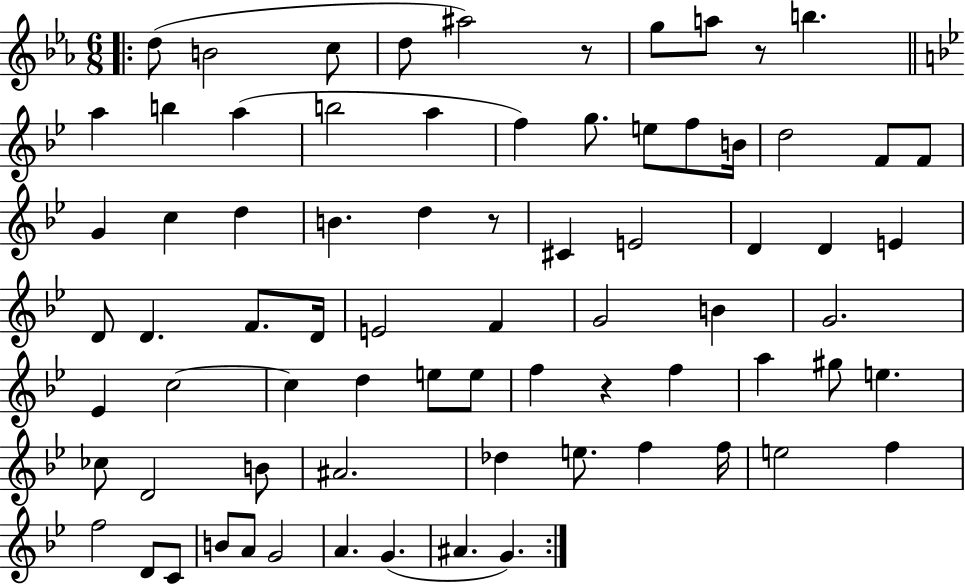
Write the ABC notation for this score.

X:1
T:
M:6/8
L:1/8
K:Eb
|: (d =B4 c | d ^a4) z | g =a z =b3 ||
K:Bb
a2 =b2 (a2 | =b4 a2 | f2) g3/2 =e f =B/2 | d4 F F |
G2 c2 d2 | =B3 d2 z | ^C2 =E4 | D2 D2 =E2 |
D D3 F3/2 D/2 | =E4 F2 | G4 =B2 | G6 |
E2 c4- | c2 d2 =e =e | f2 z2 f2 | a2 ^g =e3 |
_c D4 =B | ^A6 | _d2 =e3/2 f2 f/2 | =e4 f2 |
f4 D C | =B A G4 | A3 (G3 | ^A3 G3) :|